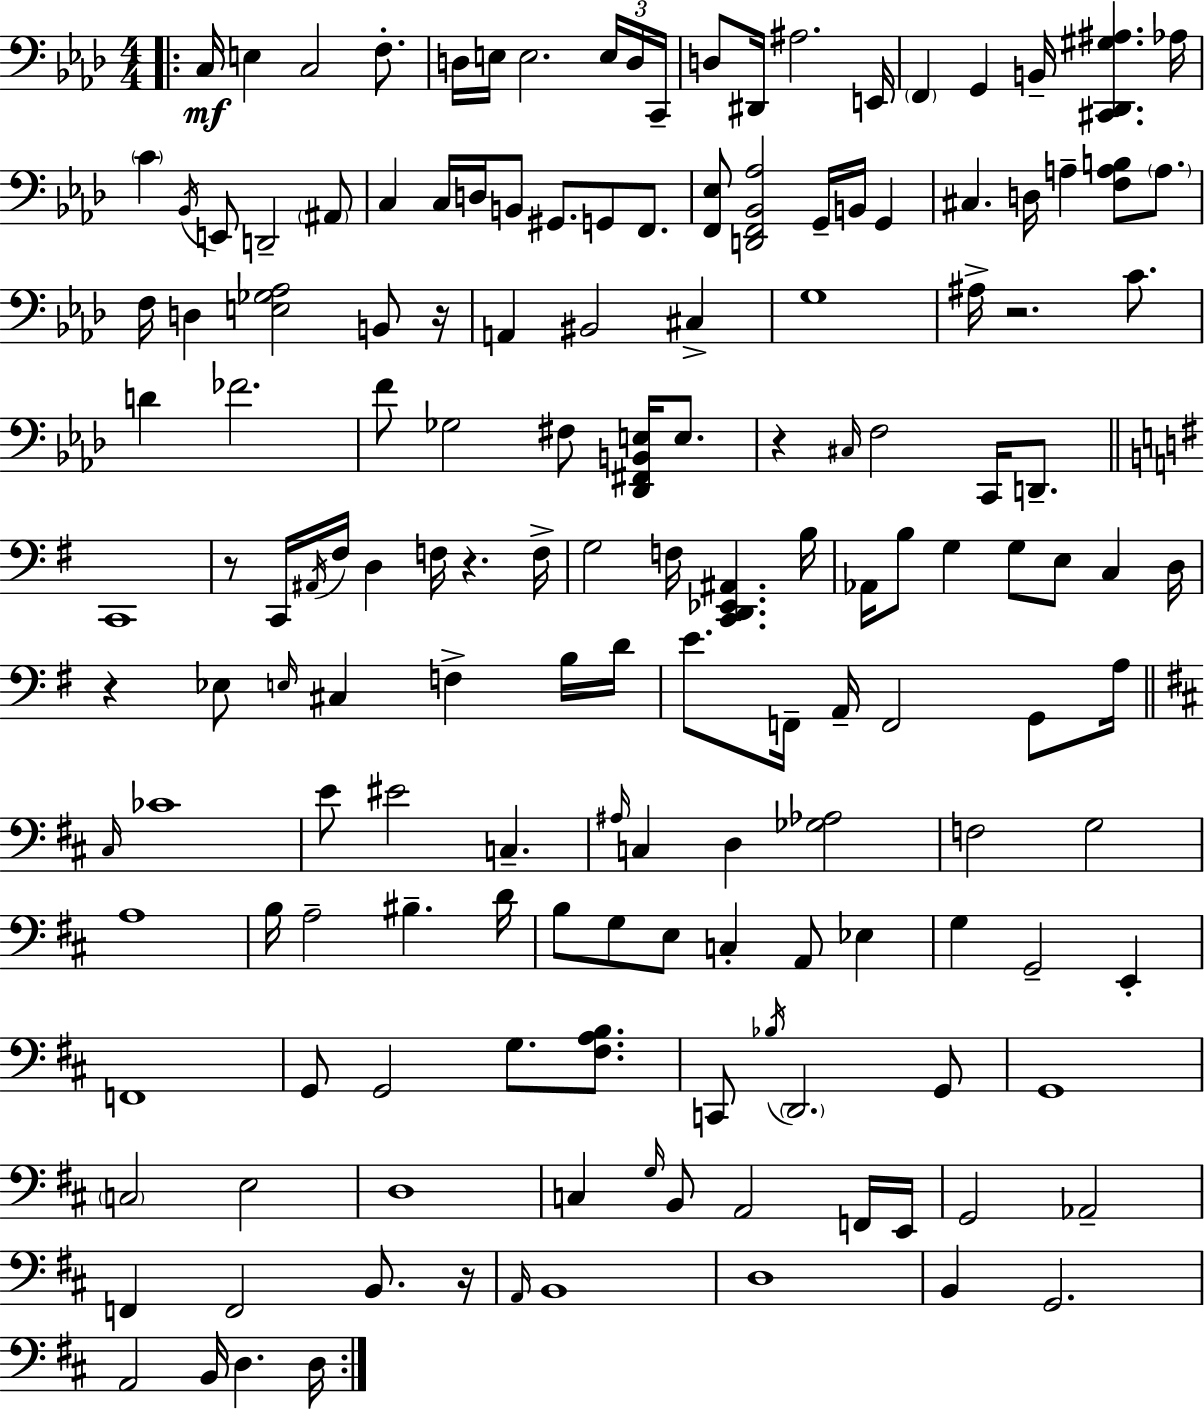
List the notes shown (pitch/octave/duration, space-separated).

C3/s E3/q C3/h F3/e. D3/s E3/s E3/h. 3(E3/s D3/s C2/s) D3/e D#2/s A#3/h. E2/s F2/q G2/q B2/s [C#2,Db2,G#3,A#3]/q. Ab3/s C4/q {Bb2/s} E2/e D2/h A#2/e C3/q C3/s D3/s B2/e G#2/e. G2/e F2/e. [F2,Eb3]/e [D2,F2,Bb2,Ab3]/h G2/s B2/s G2/q C#3/q. D3/s A3/q [F3,A3,B3]/e A3/e. F3/s D3/q [E3,Gb3,Ab3]/h B2/e R/s A2/q B#2/h C#3/q G3/w A#3/s R/h. C4/e. D4/q Fb4/h. F4/e Gb3/h F#3/e [Db2,F#2,B2,E3]/s E3/e. R/q {C#3/s} F3/h C2/s D2/e. C2/w R/e C2/s {A#2/s} F#3/s D3/q F3/s R/q. F3/s G3/h F3/s [C2,D2,Eb2,A#2]/q. B3/s Ab2/s B3/e G3/q G3/e E3/e C3/q D3/s R/q Eb3/e {E3/s} C#3/q F3/q B3/s D4/s E4/e. F2/s A2/s F2/h G2/e A3/s {C#3/s} Cb4/w E4/e E#4/h C3/q. {A#3/s} C3/q D3/q [Gb3,Ab3]/h F3/h G3/h A3/w B3/s A3/h B#3/q. D4/s B3/e G3/e E3/e C3/q A2/e Eb3/q G3/q G2/h E2/q F2/w G2/e G2/h G3/e. [F#3,A3,B3]/e. C2/e {Bb3/s} D2/h. G2/e G2/w C3/h E3/h D3/w C3/q {G3/s} B2/e A2/h F2/s E2/s G2/h Ab2/h F2/q F2/h B2/e. R/s {A2/s} B2/w D3/w B2/q G2/h. A2/h B2/s D3/q. D3/s